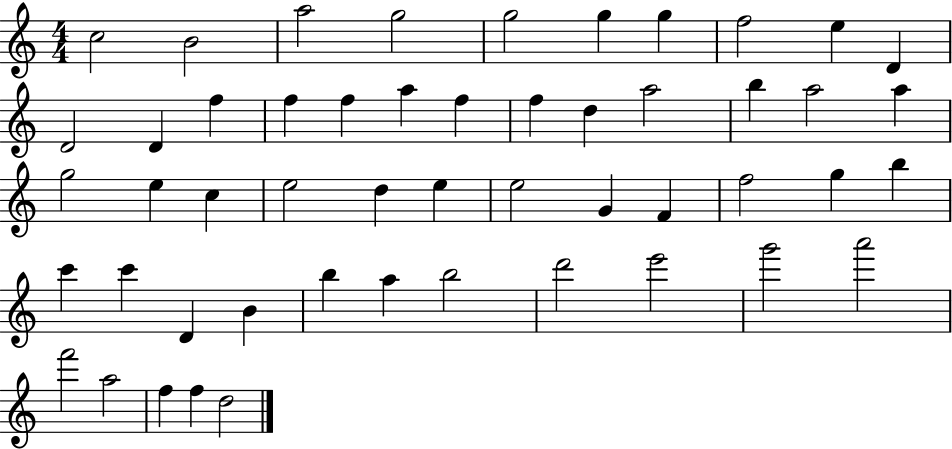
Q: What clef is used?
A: treble